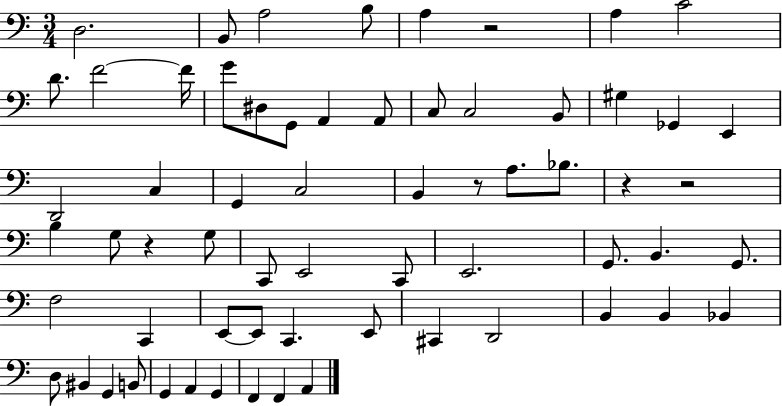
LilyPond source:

{
  \clef bass
  \numericTimeSignature
  \time 3/4
  \key c \major
  d2. | b,8 a2 b8 | a4 r2 | a4 c'2 | \break d'8. f'2~ f'16 | g'8 dis8 g,8 a,4 a,8 | c8 c2 b,8 | gis4 ges,4 e,4 | \break d,2 c4 | g,4 c2 | b,4 r8 a8. bes8. | r4 r2 | \break b4 g8 r4 g8 | c,8 e,2 c,8 | e,2. | g,8. b,4. g,8. | \break f2 c,4 | e,8~ e,8 c,4. e,8 | cis,4 d,2 | b,4 b,4 bes,4 | \break d8 bis,4 g,4 b,8 | g,4 a,4 g,4 | f,4 f,4 a,4 | \bar "|."
}